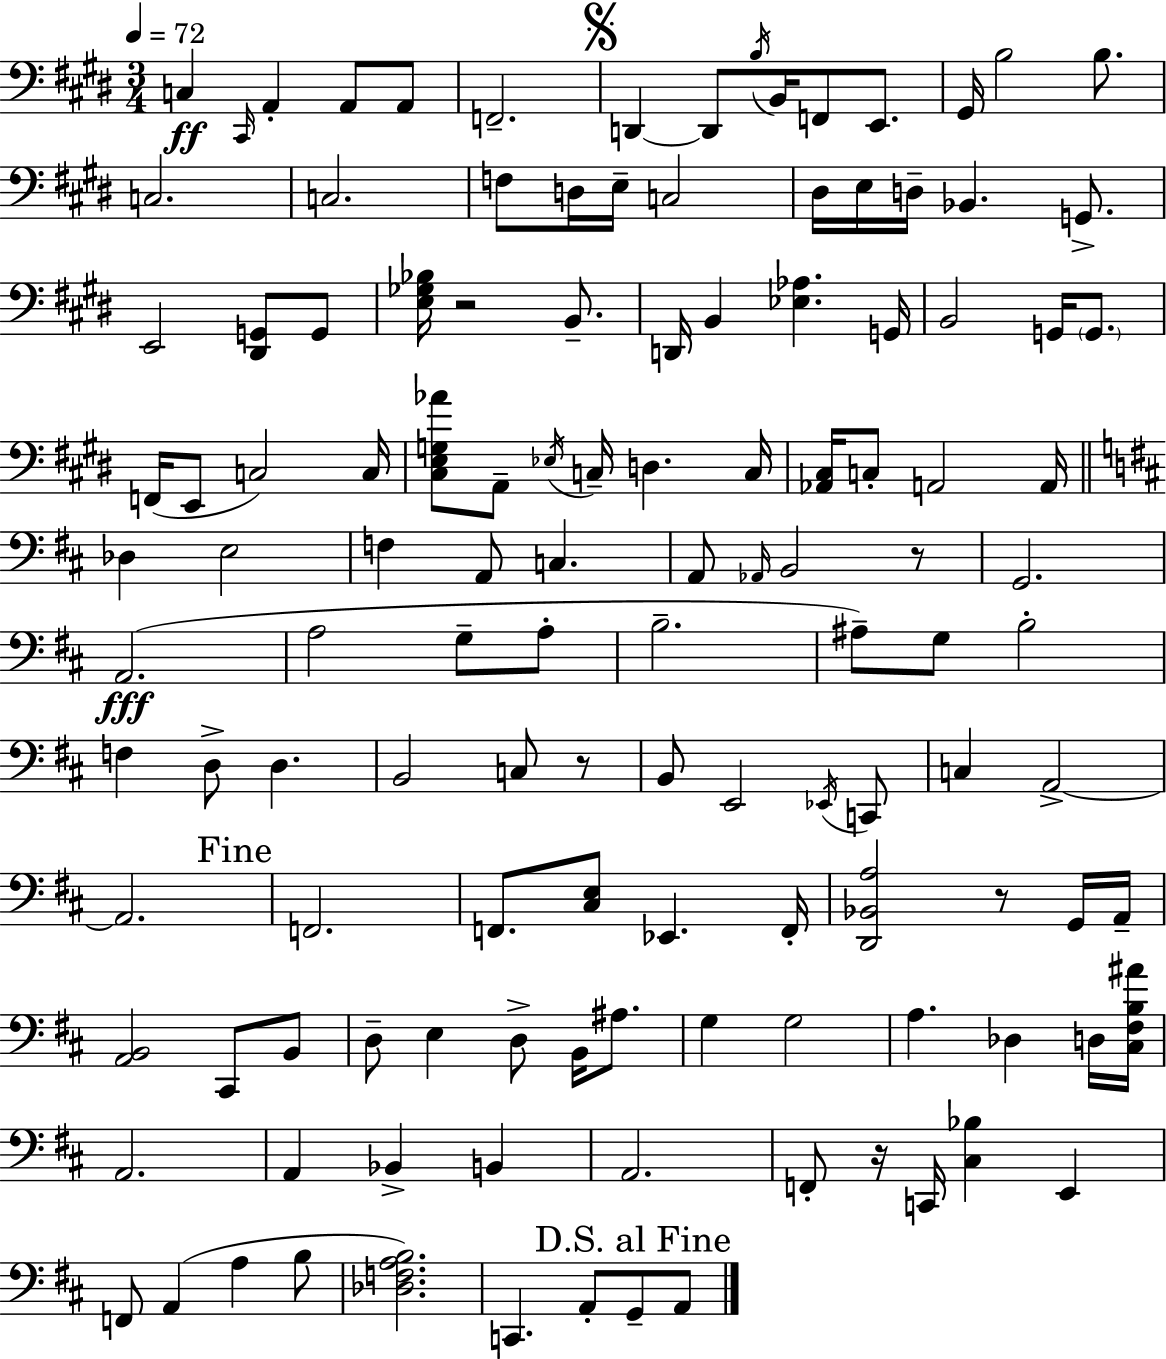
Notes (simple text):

C3/q {C#2/s} A2/q A2/e A2/e F2/h. D2/q D2/e {B3/s} B2/s F2/e E2/e. G#2/s B3/h B3/e. C3/h. C3/h. F3/e D3/s E3/s C3/h D#3/s E3/s D3/s Bb2/q. G2/e. E2/h [D#2,G2]/e G2/e [E3,Gb3,Bb3]/s R/h B2/e. D2/s B2/q [Eb3,Ab3]/q. G2/s B2/h G2/s G2/e. F2/s E2/e C3/h C3/s [C#3,E3,G3,Ab4]/e A2/e {Eb3/s} C3/s D3/q. C3/s [Ab2,C#3]/s C3/e A2/h A2/s Db3/q E3/h F3/q A2/e C3/q. A2/e {Ab2/s} B2/h R/e G2/h. A2/h. A3/h G3/e A3/e B3/h. A#3/e G3/e B3/h F3/q D3/e D3/q. B2/h C3/e R/e B2/e E2/h {Eb2/s} C2/e C3/q A2/h A2/h. F2/h. F2/e. [C#3,E3]/e Eb2/q. F2/s [D2,Bb2,A3]/h R/e G2/s A2/s [A2,B2]/h C#2/e B2/e D3/e E3/q D3/e B2/s A#3/e. G3/q G3/h A3/q. Db3/q D3/s [C#3,F#3,B3,A#4]/s A2/h. A2/q Bb2/q B2/q A2/h. F2/e R/s C2/s [C#3,Bb3]/q E2/q F2/e A2/q A3/q B3/e [Db3,F3,A3,B3]/h. C2/q. A2/e G2/e A2/e